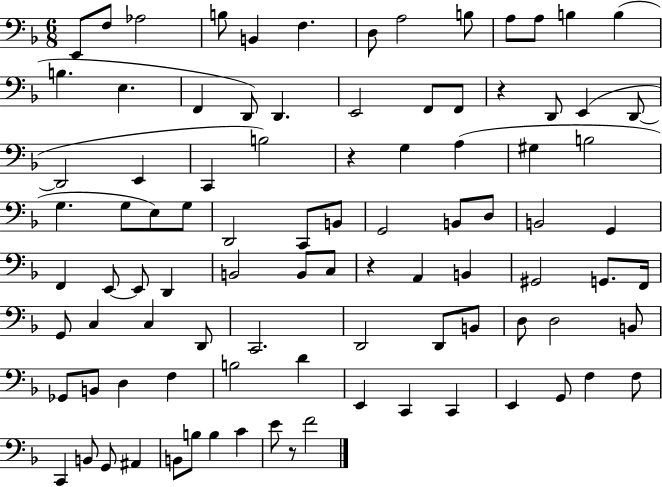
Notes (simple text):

E2/e F3/e Ab3/h B3/e B2/q F3/q. D3/e A3/h B3/e A3/e A3/e B3/q B3/q B3/q. E3/q. F2/q D2/e D2/q. E2/h F2/e F2/e R/q D2/e E2/q D2/e D2/h E2/q C2/q B3/h R/q G3/q A3/q G#3/q B3/h G3/q. G3/e E3/e G3/e D2/h C2/e B2/e G2/h B2/e D3/e B2/h G2/q F2/q E2/e E2/e D2/q B2/h B2/e C3/e R/q A2/q B2/q G#2/h G2/e. F2/s G2/e C3/q C3/q D2/e C2/h. D2/h D2/e B2/e D3/e D3/h B2/e Gb2/e B2/e D3/q F3/q B3/h D4/q E2/q C2/q C2/q E2/q G2/e F3/q F3/e C2/q B2/e G2/e A#2/q B2/e B3/e B3/q C4/q E4/e R/e F4/h